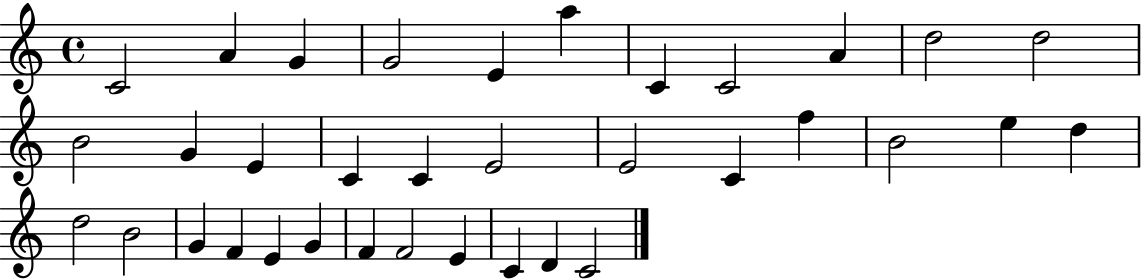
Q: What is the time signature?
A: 4/4